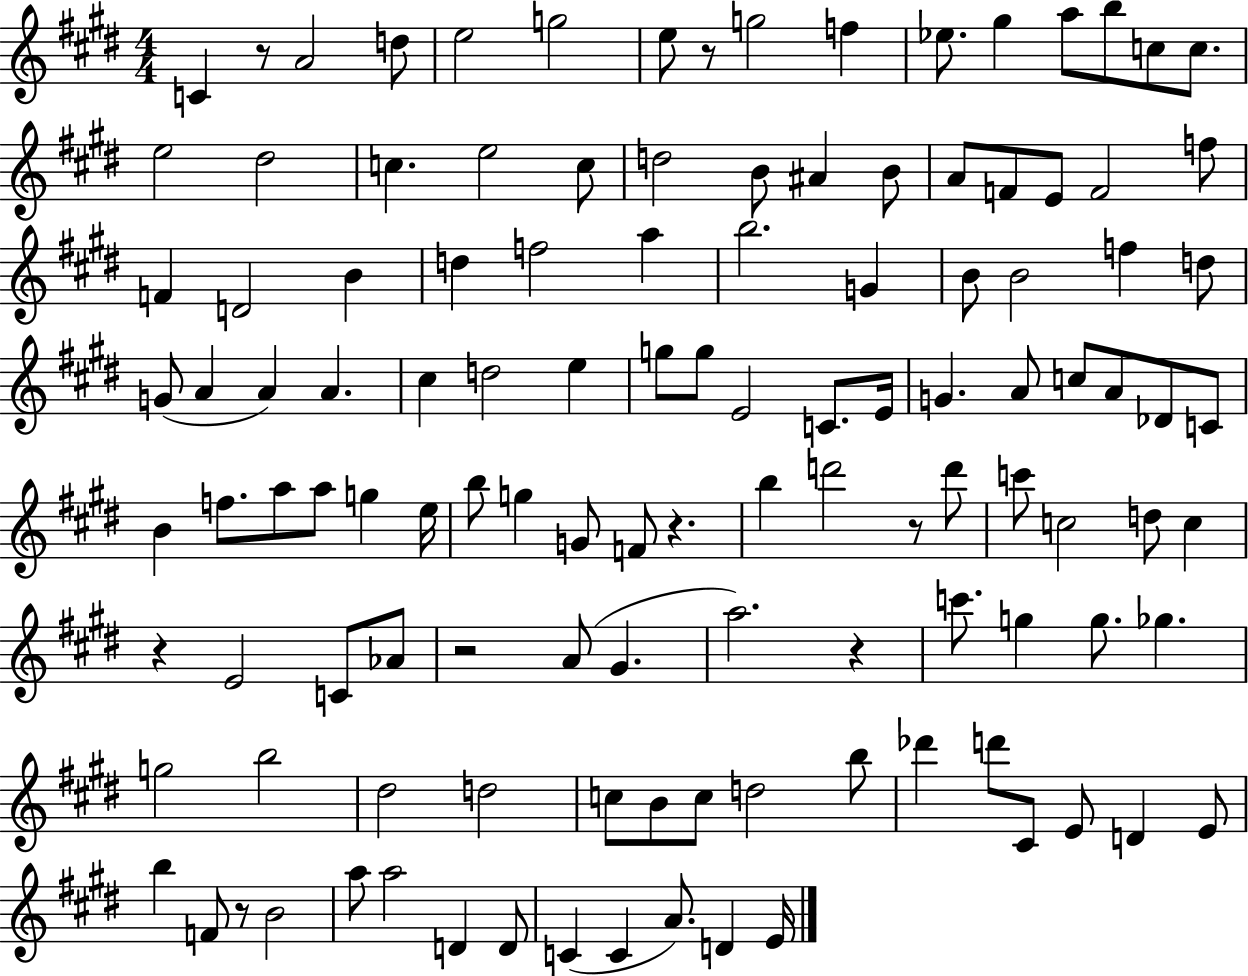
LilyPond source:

{
  \clef treble
  \numericTimeSignature
  \time 4/4
  \key e \major
  c'4 r8 a'2 d''8 | e''2 g''2 | e''8 r8 g''2 f''4 | ees''8. gis''4 a''8 b''8 c''8 c''8. | \break e''2 dis''2 | c''4. e''2 c''8 | d''2 b'8 ais'4 b'8 | a'8 f'8 e'8 f'2 f''8 | \break f'4 d'2 b'4 | d''4 f''2 a''4 | b''2. g'4 | b'8 b'2 f''4 d''8 | \break g'8( a'4 a'4) a'4. | cis''4 d''2 e''4 | g''8 g''8 e'2 c'8. e'16 | g'4. a'8 c''8 a'8 des'8 c'8 | \break b'4 f''8. a''8 a''8 g''4 e''16 | b''8 g''4 g'8 f'8 r4. | b''4 d'''2 r8 d'''8 | c'''8 c''2 d''8 c''4 | \break r4 e'2 c'8 aes'8 | r2 a'8( gis'4. | a''2.) r4 | c'''8. g''4 g''8. ges''4. | \break g''2 b''2 | dis''2 d''2 | c''8 b'8 c''8 d''2 b''8 | des'''4 d'''8 cis'8 e'8 d'4 e'8 | \break b''4 f'8 r8 b'2 | a''8 a''2 d'4 d'8 | c'4( c'4 a'8.) d'4 e'16 | \bar "|."
}